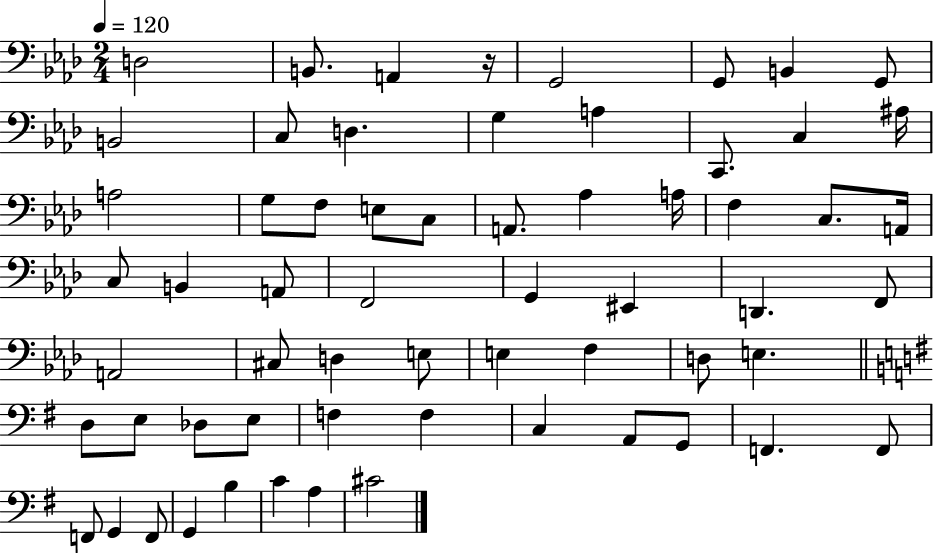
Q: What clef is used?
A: bass